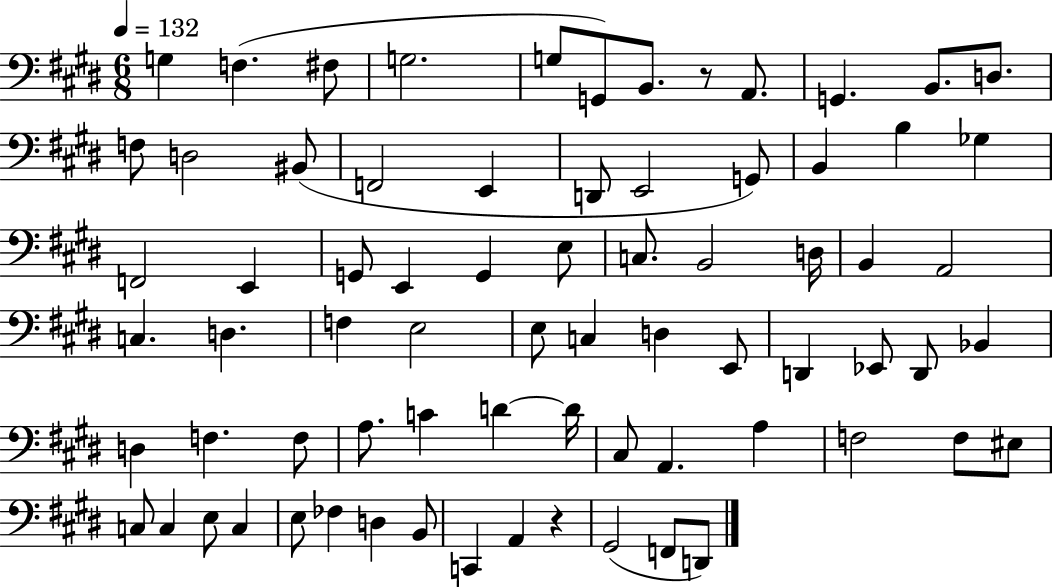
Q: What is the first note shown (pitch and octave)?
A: G3